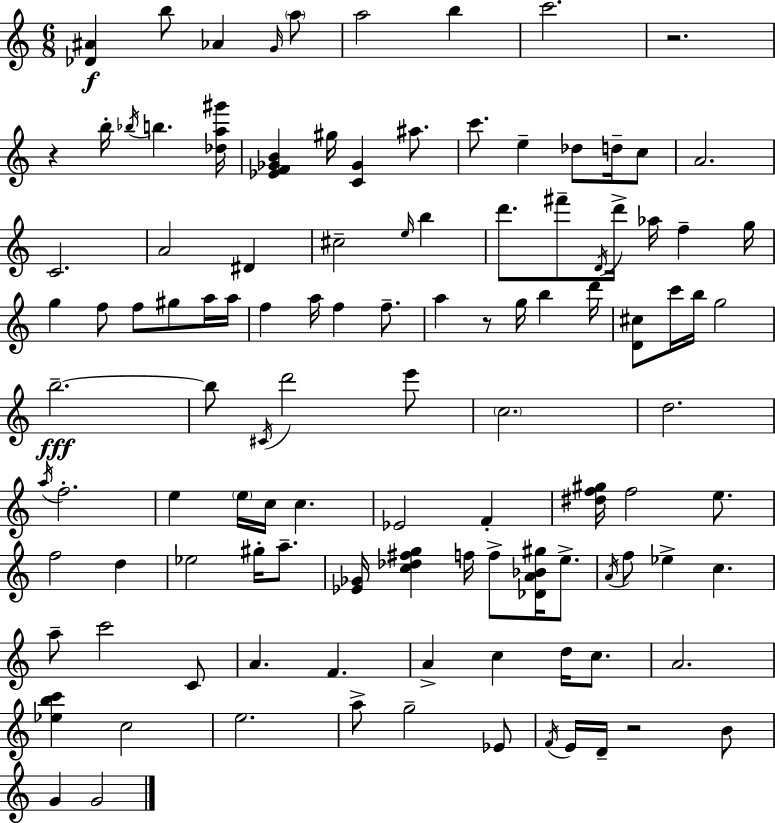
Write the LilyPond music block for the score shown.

{
  \clef treble
  \numericTimeSignature
  \time 6/8
  \key a \minor
  <des' ais'>4\f b''8 aes'4 \grace { g'16 } \parenthesize a''8 | a''2 b''4 | c'''2. | r2. | \break r4 b''16-. \acciaccatura { bes''16 } b''4. <des'' a'' gis'''>16 | <ees' f' ges' b'>4 gis''16 <c' ges'>4 ais''8. | c'''8. e''4-- des''8 d''16-- c''8 | a'2. | \break c'2. | a'2 dis'4 | cis''2-- \grace { e''16 } b''4 | d'''8. fis'''8-- \acciaccatura { d'16 } d'''16-> aes''16 f''4-- g''16 | \break g''4 f''8 f''8 gis''8 a''16 a''16 | f''4 a''16 f''4 f''8.-- | a''4 r8 g''16 b''4 d'''16 | <d' cis''>8 c'''16 b''16 g''2 | \break b''2.--~\fff | b''8 \acciaccatura { cis'16 } d'''2 e'''8 | \parenthesize c''2. | d''2. | \break \acciaccatura { a''16 } f''2.-. | e''4 \parenthesize e''16 c''16 c''4. | ees'2 f'4-. | <dis'' f'' gis''>16 f''2 e''8. | \break f''2 d''4 | ees''2 gis''16-. a''8.-- | <ees' ges'>16 <c'' des'' fis'' g''>4 f''16 f''8-> <des' a' bes' gis''>16 e''8.-> | \acciaccatura { a'16 } f''8 ees''4-> c''4. | \break a''8-- c'''2 c'8 | a'4. f'4. | a'4-> c''4 d''16 c''8. | a'2. | \break <ees'' b'' c'''>4 c''2 | e''2. | a''8-> g''2-- ees'8 | \acciaccatura { f'16 } e'16 d'16-- r2 b'8 | \break g'4 g'2 | \bar "|."
}